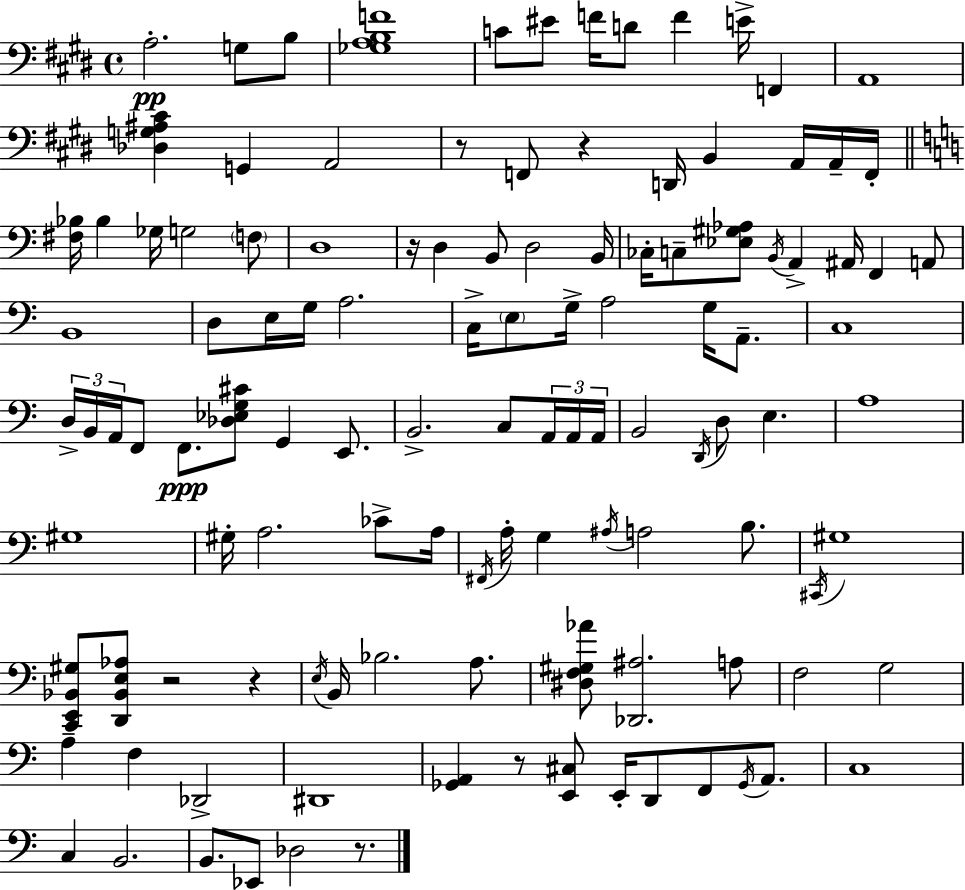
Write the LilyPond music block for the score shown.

{
  \clef bass
  \time 4/4
  \defaultTimeSignature
  \key e \major
  a2.-.\pp g8 b8 | <ges a b f'>1 | c'8 eis'8 f'16 d'8 f'4 e'16-> f,4 | a,1 | \break <des g ais cis'>4 g,4 a,2 | r8 f,8 r4 d,16 b,4 a,16 a,16-- f,16-. | \bar "||" \break \key c \major <fis bes>16 bes4 ges16 g2 \parenthesize f8 | d1 | r16 d4 b,8 d2 b,16 | ces16-. c8-- <ees gis aes>8 \acciaccatura { b,16 } a,4-> ais,16 f,4 a,8 | \break b,1 | d8 e16 g16 a2. | c16-> \parenthesize e8 g16-> a2 g16 a,8.-- | c1 | \break \tuplet 3/2 { d16-> b,16 a,16 } f,8 f,8.\ppp <des ees g cis'>8 g,4 e,8. | b,2.-> c8 \tuplet 3/2 { a,16 a,16 a,16 } | b,2 \acciaccatura { d,16 } d8 e4. | a1 | \break gis1 | gis16-. a2. ces'8-> a16 | \acciaccatura { fis,16 } a16-. g4 \acciaccatura { ais16 } a2 b8. | \acciaccatura { cis,16 } gis1 | \break <c, e, bes, gis>8 <d, bes, e aes>8 r2 r4 | \acciaccatura { e16 } b,16 bes2. a8. | <dis f gis aes'>8 <des, ais>2. a8 | f2 g2 | \break a4-- f4 des,2-> | dis,1 | <ges, a,>4 r8 <e, cis>8 e,16-. d,8 f,8 \acciaccatura { ges,16 } a,8. | c1 | \break c4 b,2. | b,8. ees,8 des2 r8. | \bar "|."
}